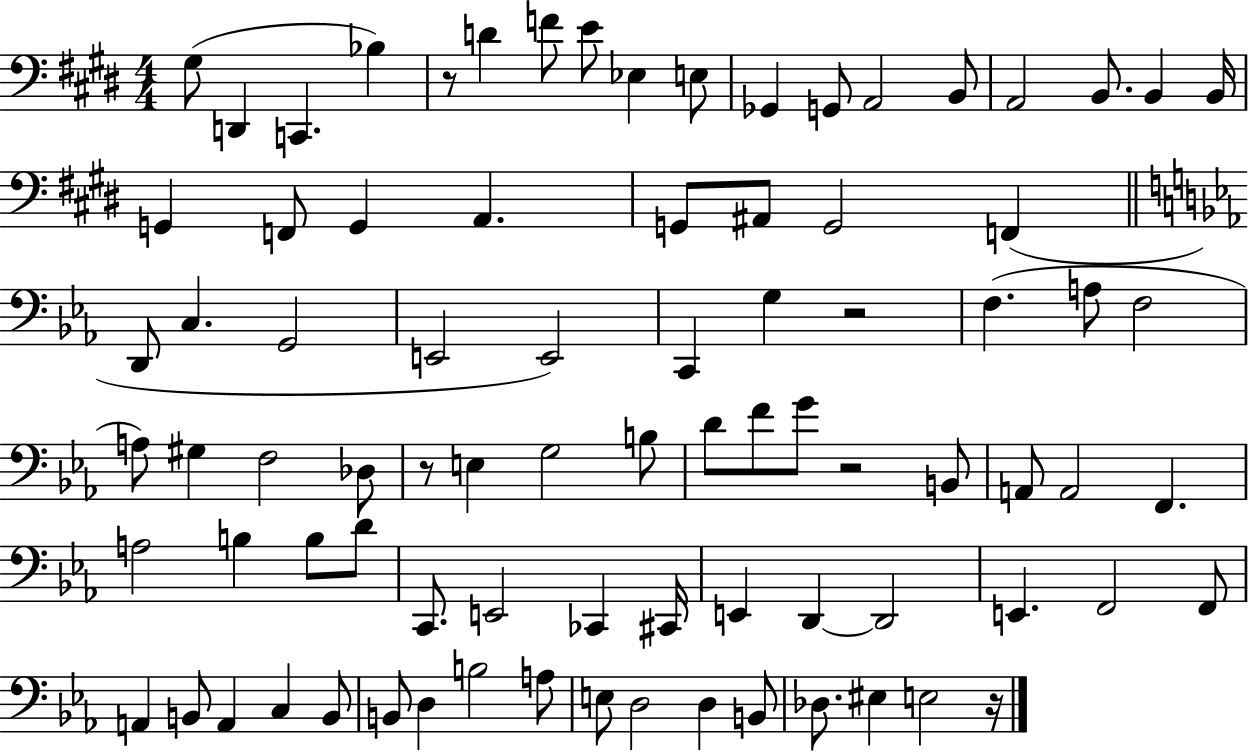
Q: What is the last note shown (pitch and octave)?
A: E3